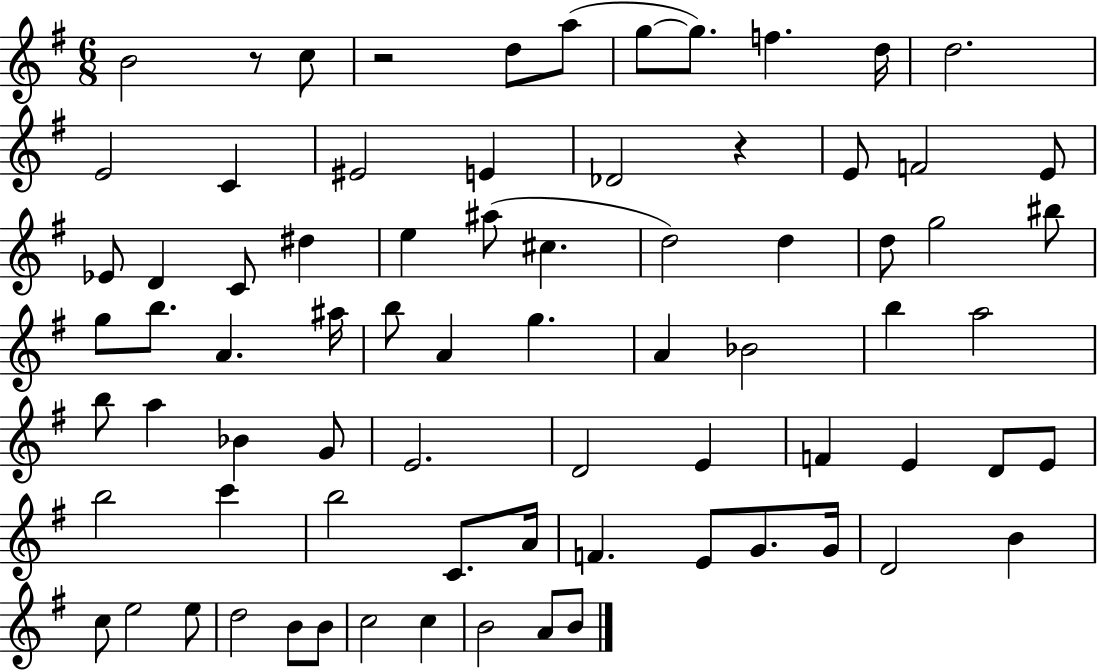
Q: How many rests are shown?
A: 3